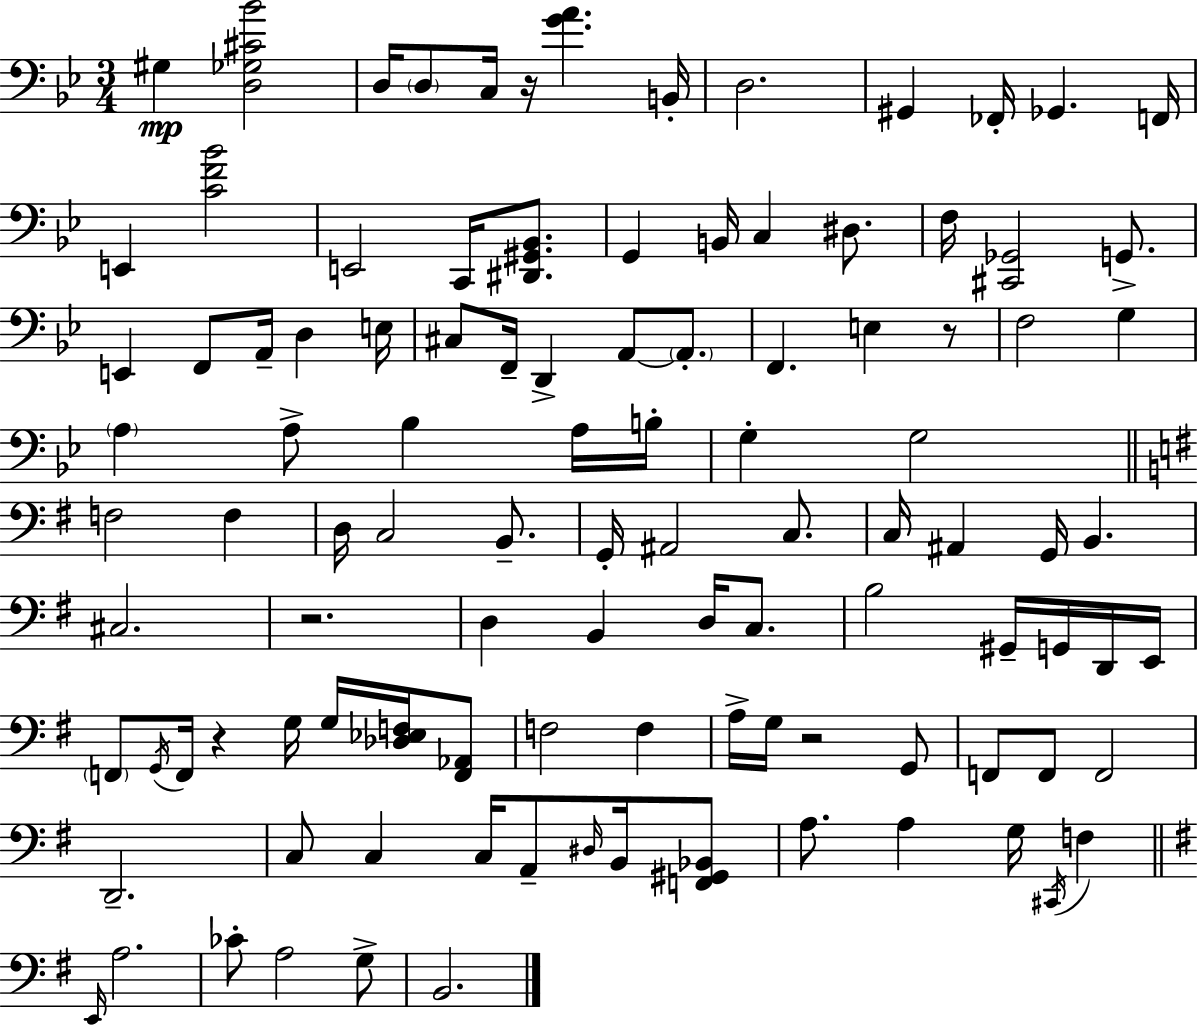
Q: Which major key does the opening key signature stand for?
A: Bb major